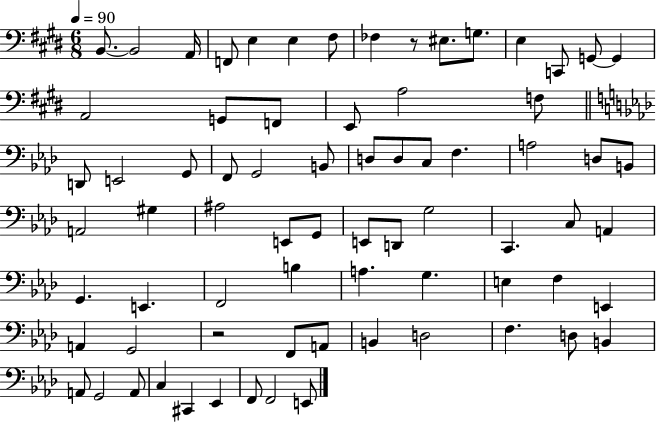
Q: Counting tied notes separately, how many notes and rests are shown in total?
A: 73